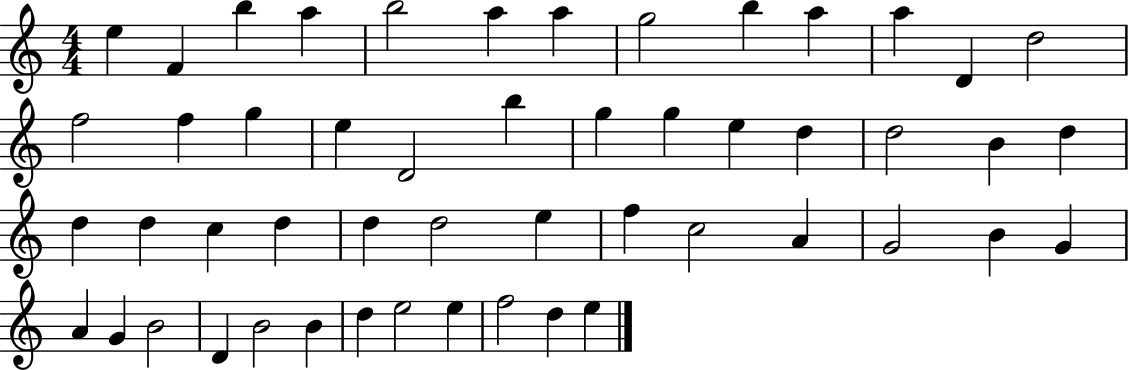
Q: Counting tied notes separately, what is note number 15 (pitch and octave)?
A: F5